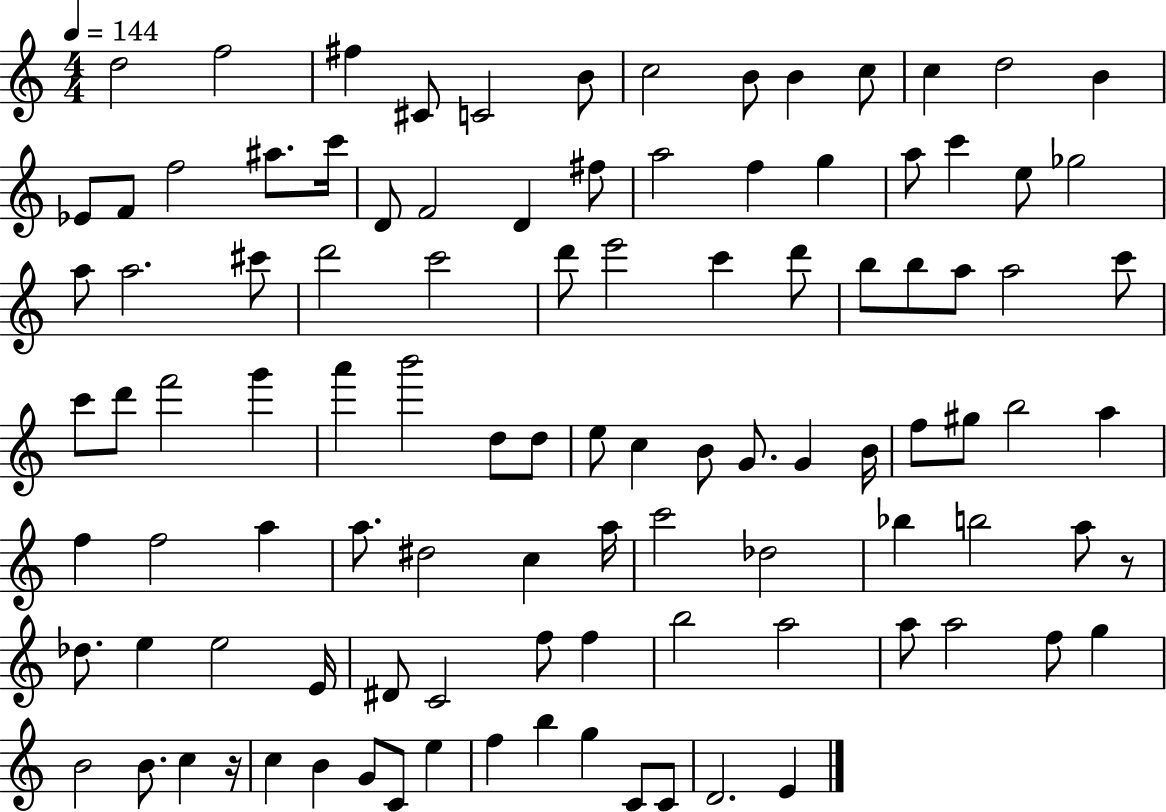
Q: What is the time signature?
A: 4/4